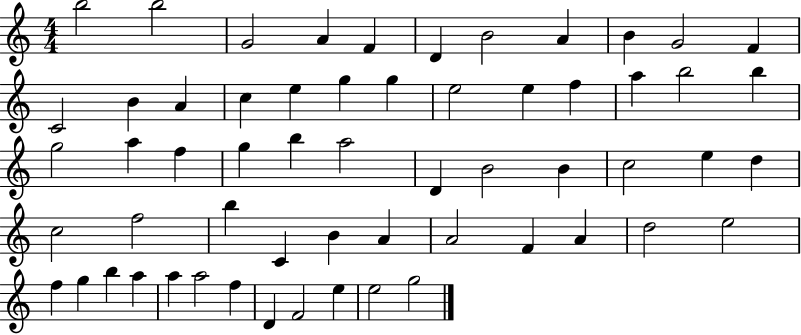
X:1
T:
M:4/4
L:1/8
K:C
b4 b4 | G4 A2 F2 | D2 B4 A2 | B2 G4 F2 |
C4 B2 A2 | c2 e2 g2 g2 | e4 e2 f2 | a2 b4 b2 |
g4 a2 f2 | g2 b2 a4 | D2 B4 B2 | c4 e2 d2 |
c4 f4 | b2 C2 B2 A2 | A4 F2 A2 | d4 e4 |
f2 g2 b2 a2 | a2 a4 f2 | D2 F4 e2 | e4 g4 |]